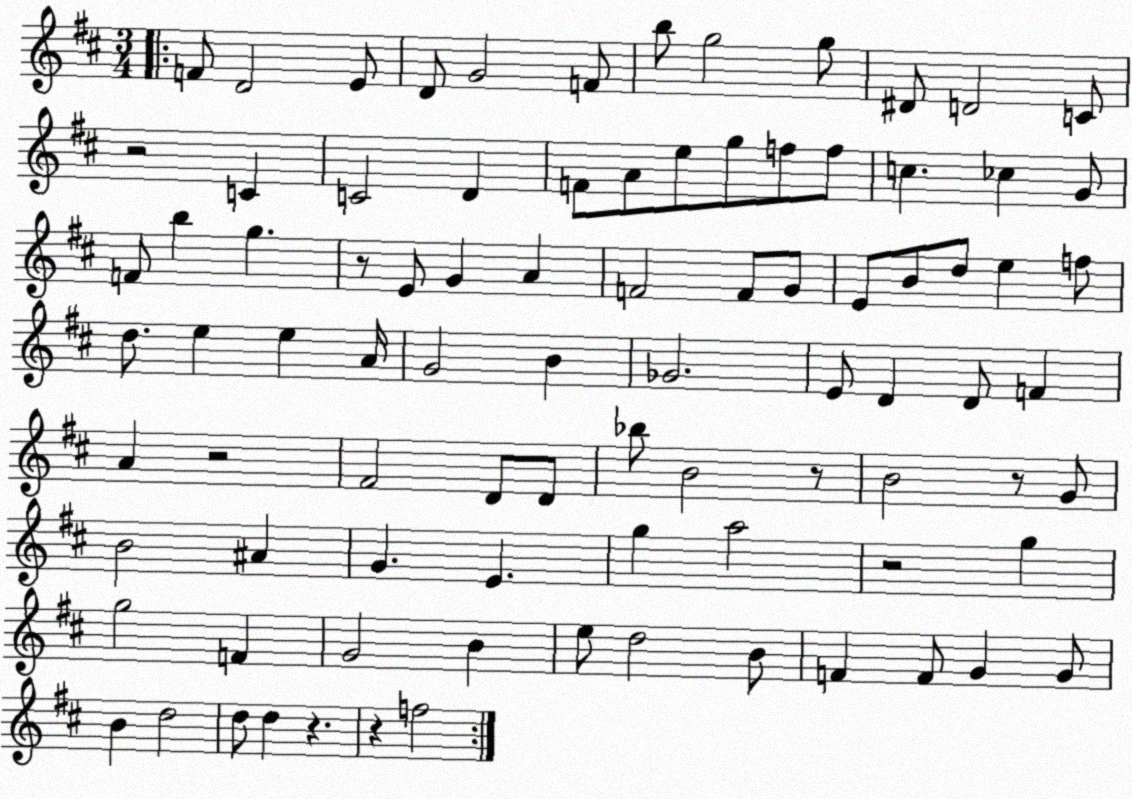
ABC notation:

X:1
T:
M:3/4
L:1/8
K:D
|: =F D4 E | D G4 =F | b g4 g | ^D =D4 =C |
z4 =C2 | =C4 D2 | =F A e g =f =f | =c3 _c2 G |
=F b2 g3 | z E G2 A2 | =F4 =F G | E B d e2 =f |
d3/2 e2 e2 A/2 | G4 B2 | _G6 | E D2 D =F2 |
A2 z4 | F4 D D | _b =B4 z | B4 z G |
B4 ^A2 | G3 E3 | g2 a4 | z4 g2 |
g4 =F2 | G4 B2 | e d4 B | =F2 =F G2 G |
B2 d4 | d d2 z3 | z2 =f4 :|